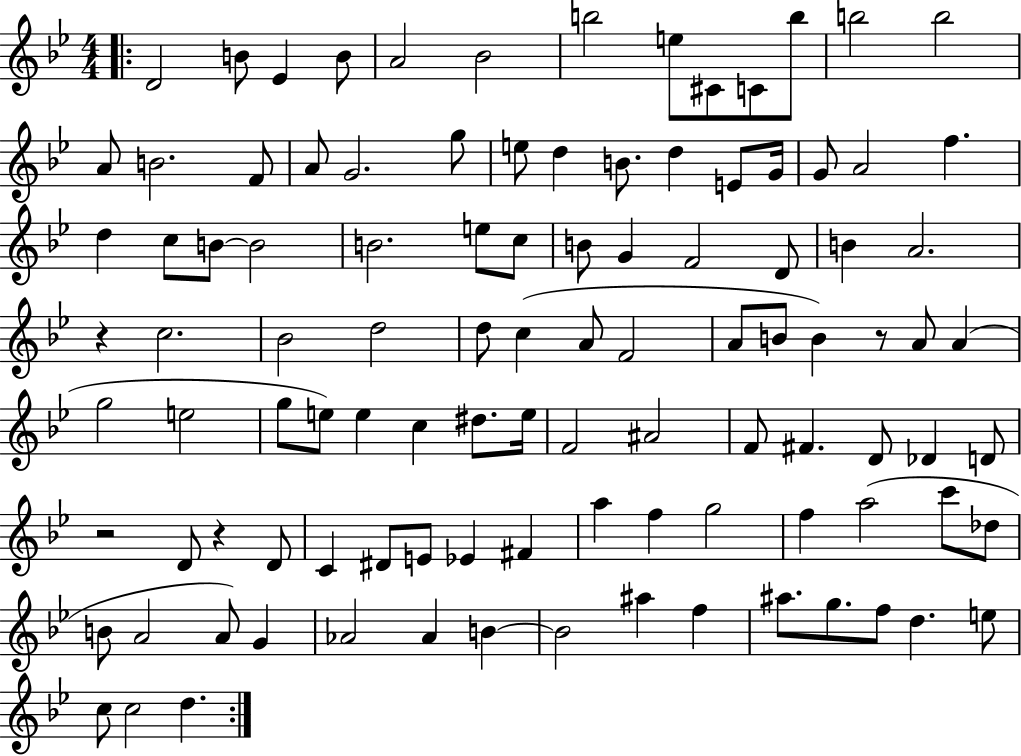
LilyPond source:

{
  \clef treble
  \numericTimeSignature
  \time 4/4
  \key bes \major
  \repeat volta 2 { \bar ".|:" d'2 b'8 ees'4 b'8 | a'2 bes'2 | b''2 e''8 cis'8 c'8 b''8 | b''2 b''2 | \break a'8 b'2. f'8 | a'8 g'2. g''8 | e''8 d''4 b'8. d''4 e'8 g'16 | g'8 a'2 f''4. | \break d''4 c''8 b'8~ b'2 | b'2. e''8 c''8 | b'8 g'4 f'2 d'8 | b'4 a'2. | \break r4 c''2. | bes'2 d''2 | d''8 c''4( a'8 f'2 | a'8 b'8 b'4) r8 a'8 a'4( | \break g''2 e''2 | g''8 e''8) e''4 c''4 dis''8. e''16 | f'2 ais'2 | f'8 fis'4. d'8 des'4 d'8 | \break r2 d'8 r4 d'8 | c'4 dis'8 e'8 ees'4 fis'4 | a''4 f''4 g''2 | f''4 a''2( c'''8 des''8 | \break b'8 a'2 a'8) g'4 | aes'2 aes'4 b'4~ | b'2 ais''4 f''4 | ais''8. g''8. f''8 d''4. e''8 | \break c''8 c''2 d''4. | }
}